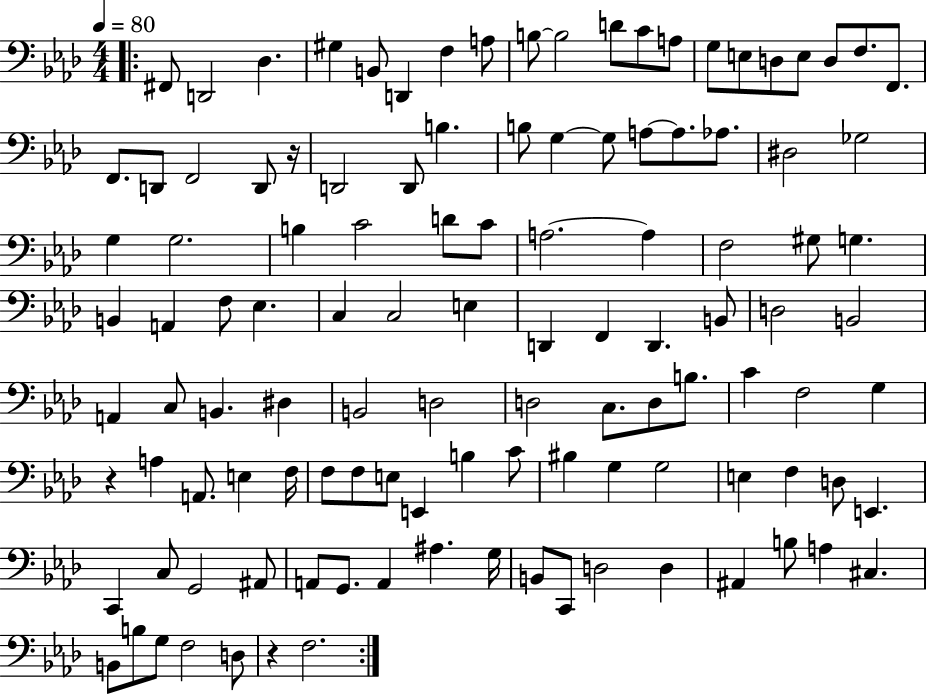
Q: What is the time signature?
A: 4/4